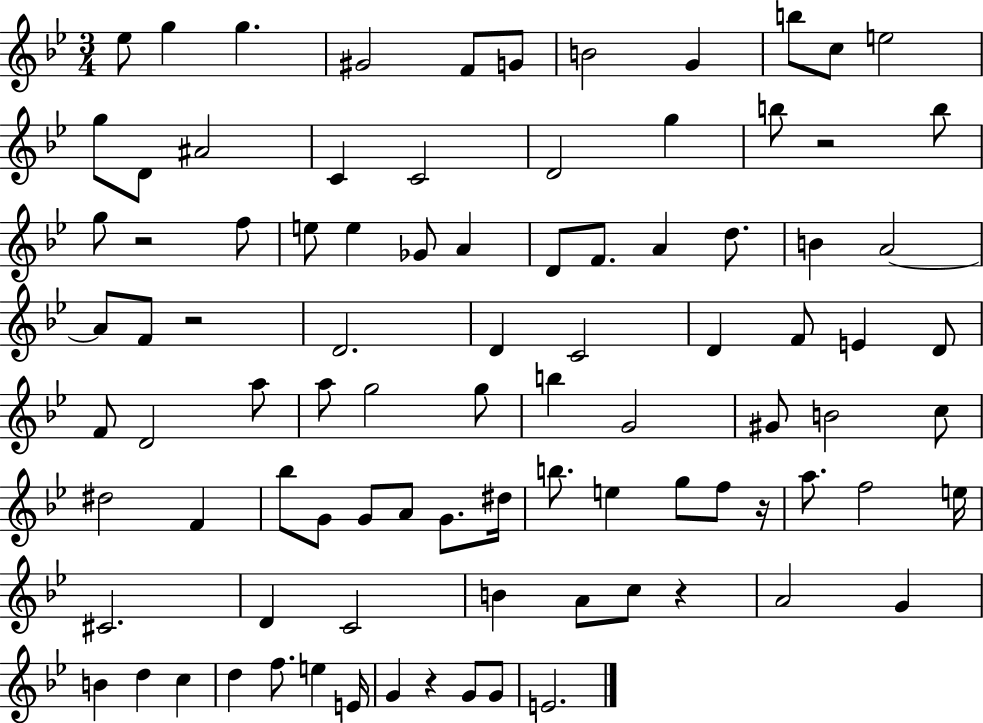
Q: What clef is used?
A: treble